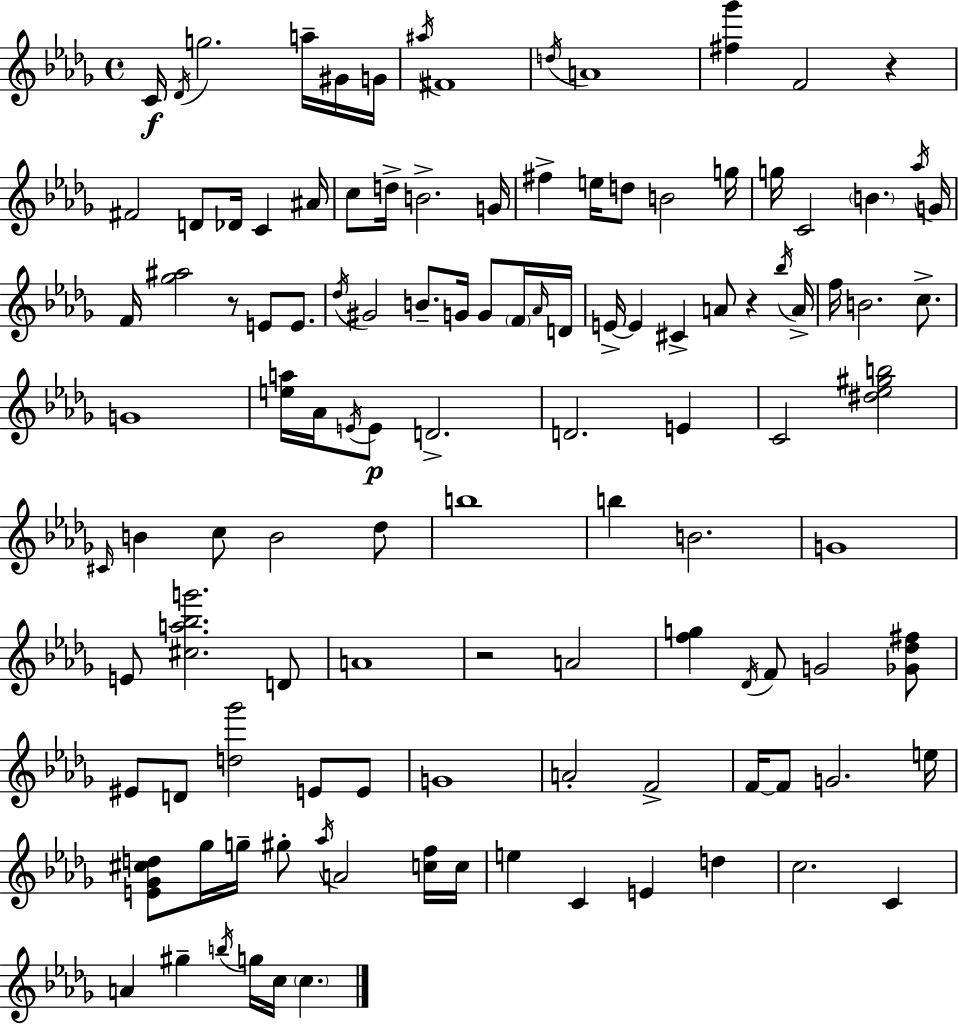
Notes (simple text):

C4/s {Db4/s} G5/h. A5/s G#4/s G4/s {A#5/s} F#4/w {D5/s} A4/w [F#5,Gb6]/q F4/h R/q F#4/h D4/e Db4/s C4/q A#4/s C5/e D5/s B4/h. G4/s F#5/q E5/s D5/e B4/h G5/s G5/s C4/h B4/q. {Ab5/s} G4/s F4/s [Gb5,A#5]/h R/e E4/e E4/e. {Db5/s} G#4/h B4/e. G4/s G4/e F4/s {Ab4/s} D4/s E4/s E4/q C#4/q A4/e R/q {Bb5/s} A4/s F5/s B4/h. C5/e. G4/w [E5,A5]/s Ab4/s {E4/s} E4/e D4/h. D4/h. E4/q C4/h [D#5,Eb5,G#5,B5]/h {C#4/s} B4/q C5/e B4/h Db5/e B5/w B5/q B4/h. G4/w E4/e [C#5,A5,Bb5,G6]/h. D4/e A4/w R/h A4/h [F5,G5]/q {Db4/s} F4/e G4/h [Gb4,Db5,F#5]/e E#4/e D4/e [D5,Gb6]/h E4/e E4/e G4/w A4/h F4/h F4/s F4/e G4/h. E5/s [E4,Gb4,C#5,D5]/e Gb5/s G5/s G#5/e {Ab5/s} A4/h [C5,F5]/s C5/s E5/q C4/q E4/q D5/q C5/h. C4/q A4/q G#5/q {B5/s} G5/s C5/s C5/q.